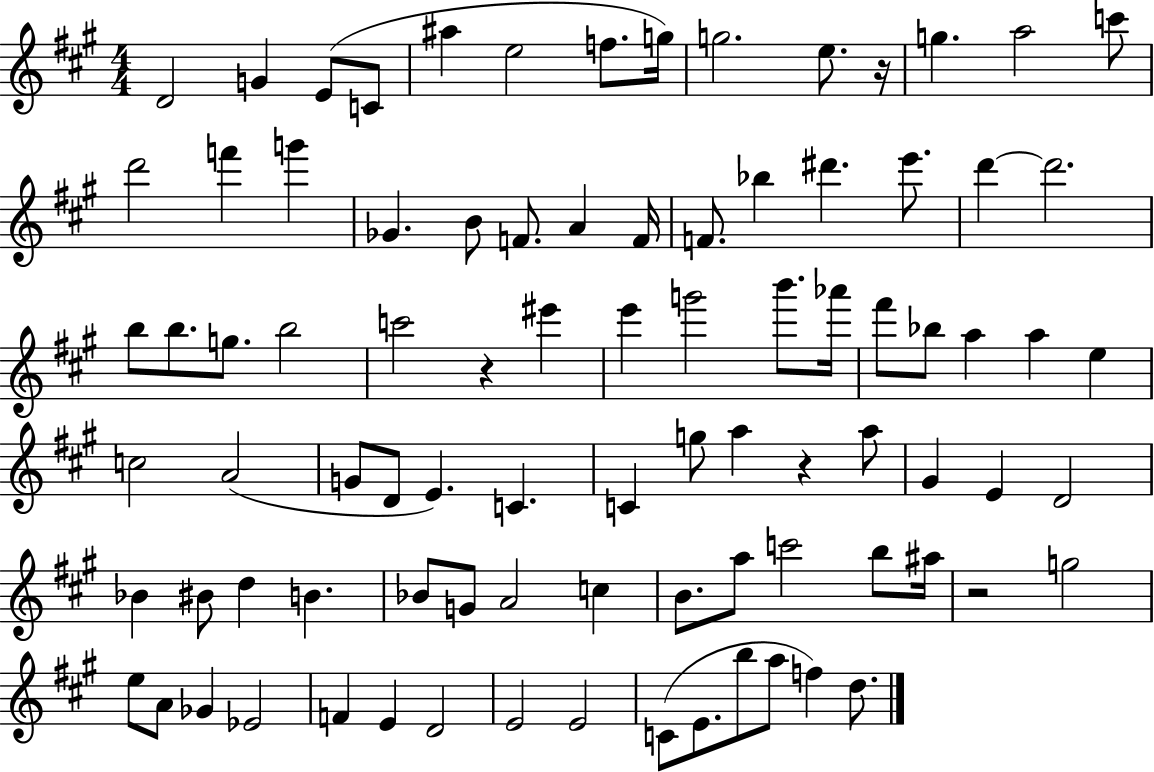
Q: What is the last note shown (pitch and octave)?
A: D5